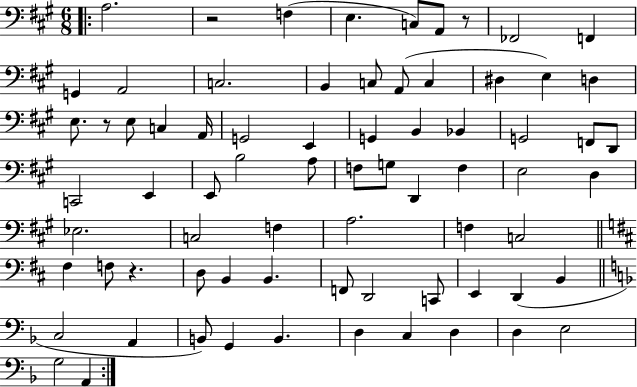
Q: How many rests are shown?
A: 4